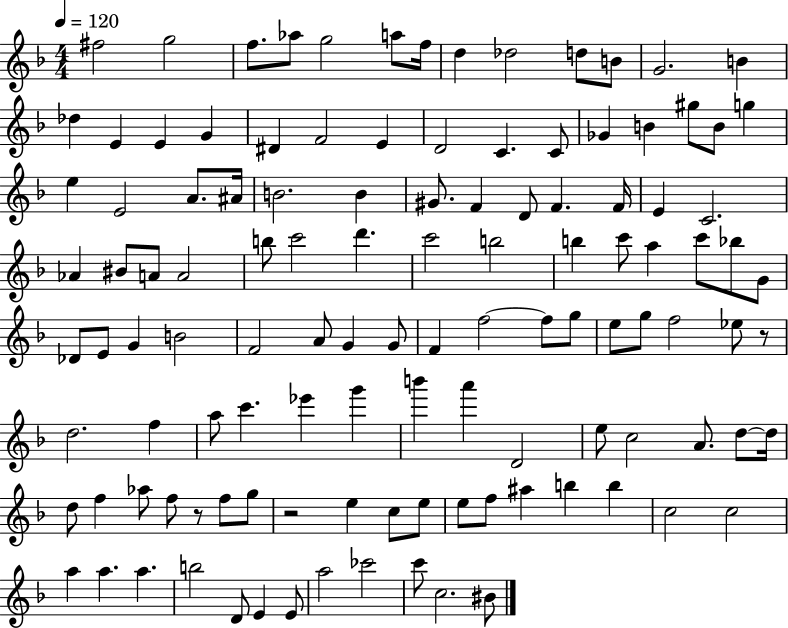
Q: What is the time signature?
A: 4/4